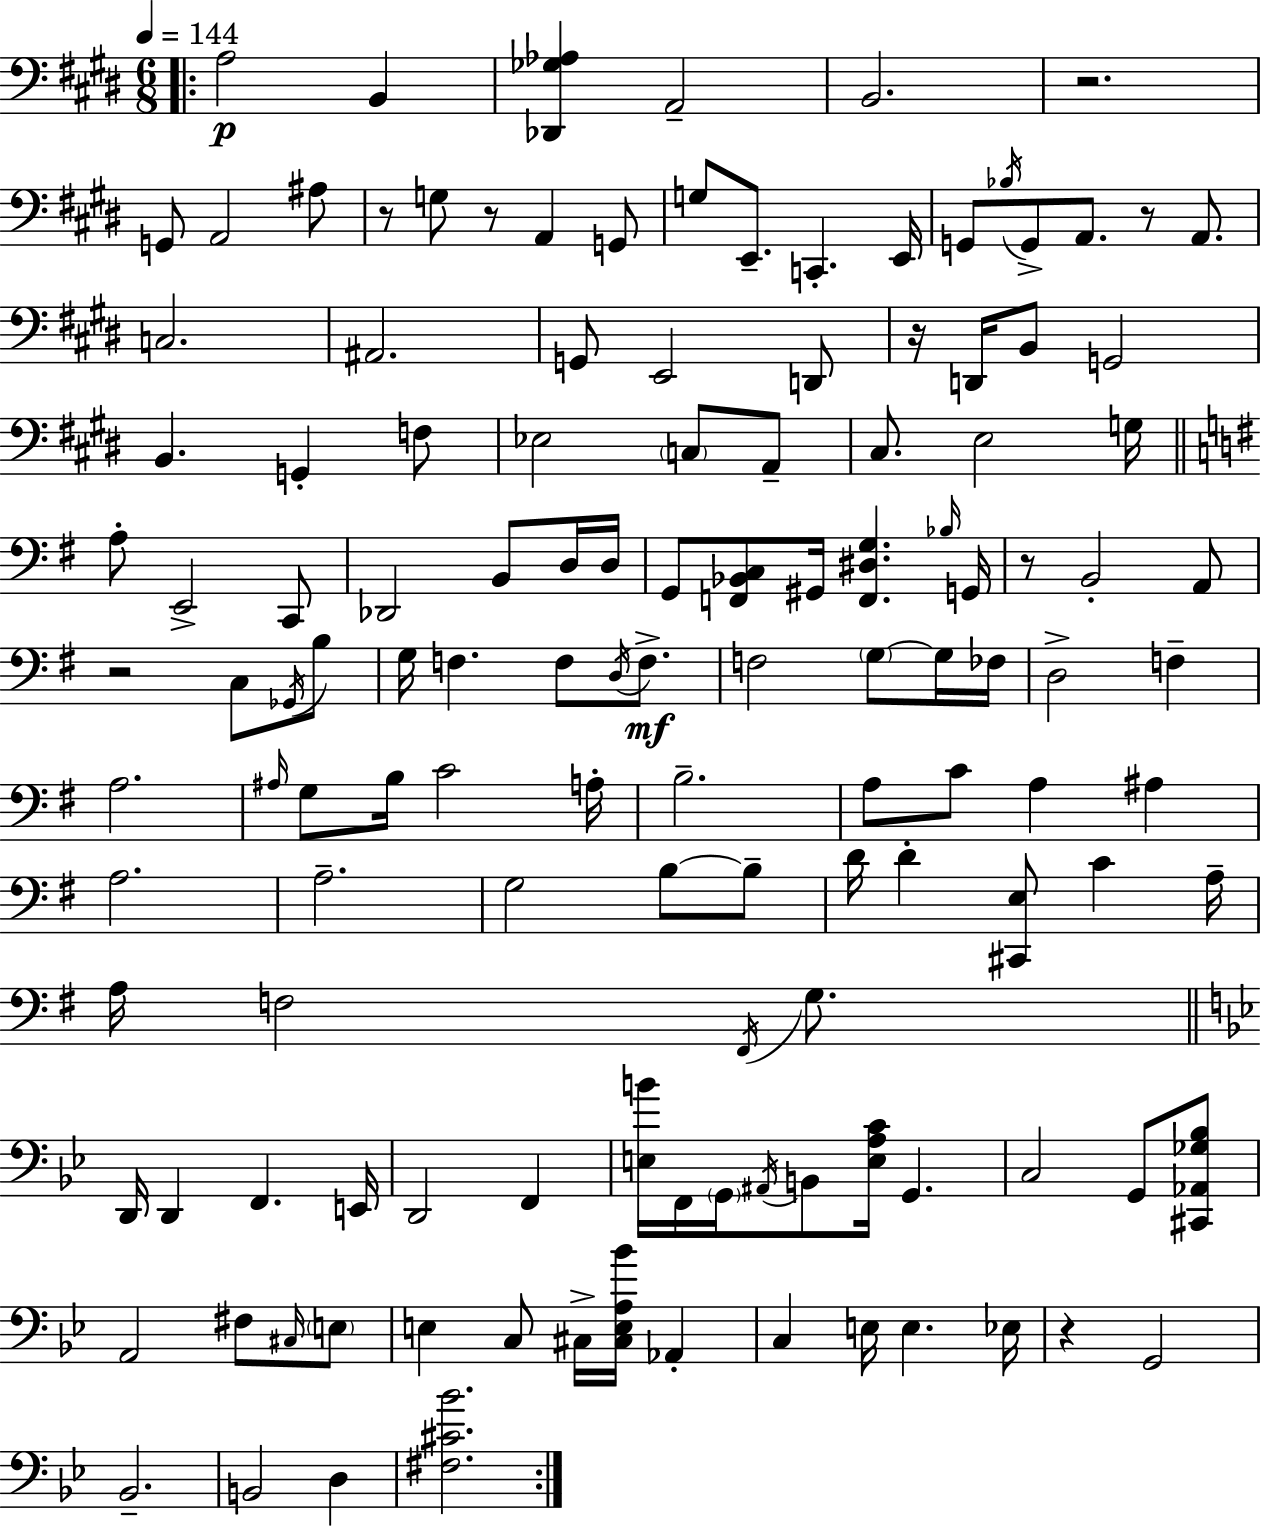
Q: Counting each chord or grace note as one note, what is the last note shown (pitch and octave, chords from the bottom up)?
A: [F#3,C#4,Bb4]